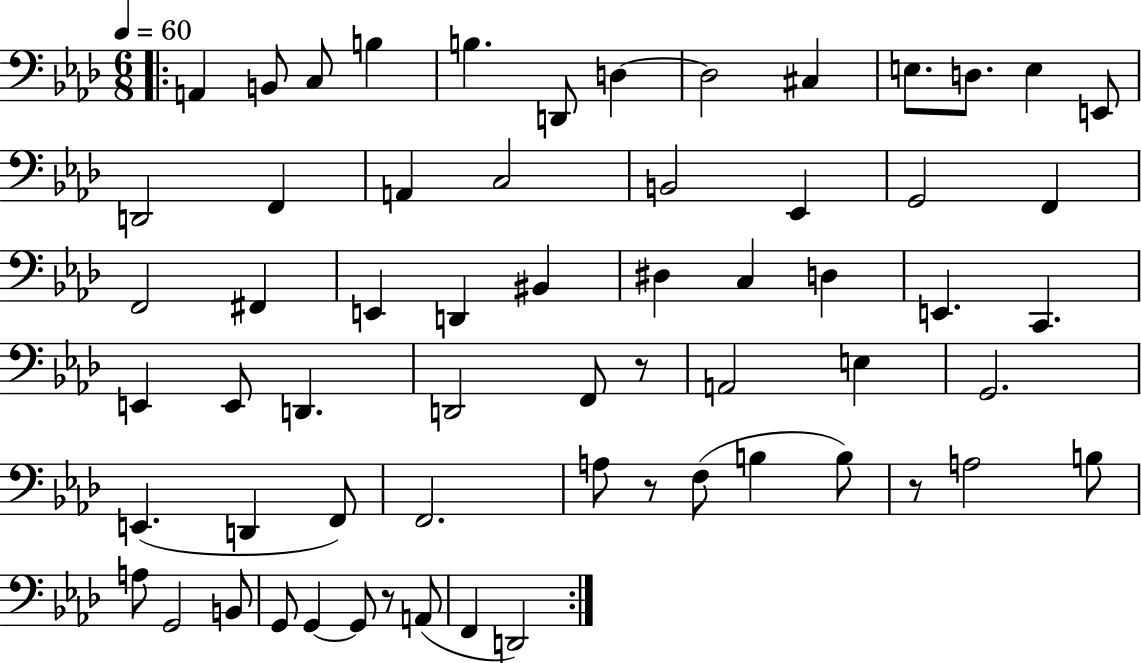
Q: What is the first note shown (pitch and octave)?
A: A2